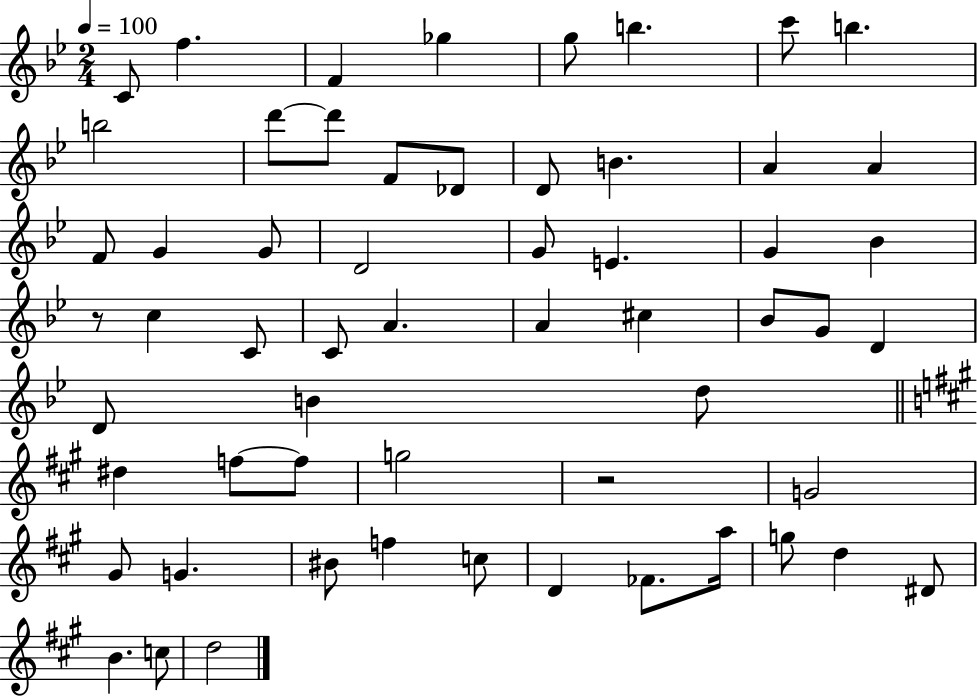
{
  \clef treble
  \numericTimeSignature
  \time 2/4
  \key bes \major
  \tempo 4 = 100
  c'8 f''4. | f'4 ges''4 | g''8 b''4. | c'''8 b''4. | \break b''2 | d'''8~ d'''8 f'8 des'8 | d'8 b'4. | a'4 a'4 | \break f'8 g'4 g'8 | d'2 | g'8 e'4. | g'4 bes'4 | \break r8 c''4 c'8 | c'8 a'4. | a'4 cis''4 | bes'8 g'8 d'4 | \break d'8 b'4 d''8 | \bar "||" \break \key a \major dis''4 f''8~ f''8 | g''2 | r2 | g'2 | \break gis'8 g'4. | bis'8 f''4 c''8 | d'4 fes'8. a''16 | g''8 d''4 dis'8 | \break b'4. c''8 | d''2 | \bar "|."
}